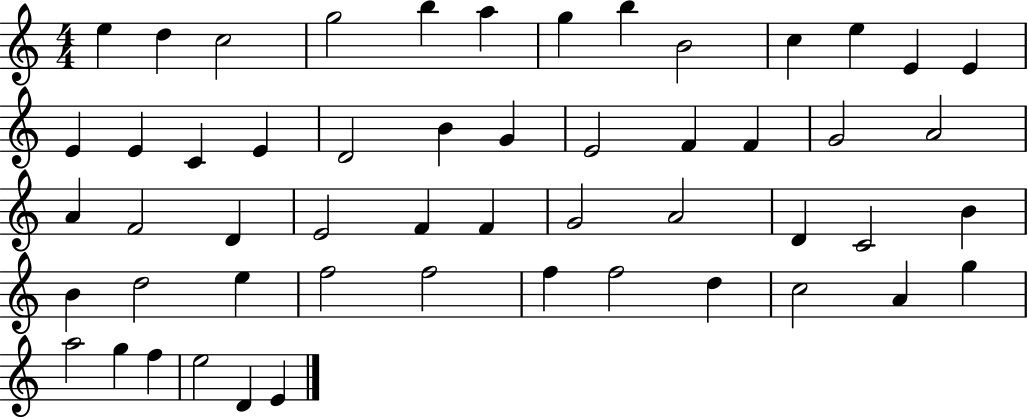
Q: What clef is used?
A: treble